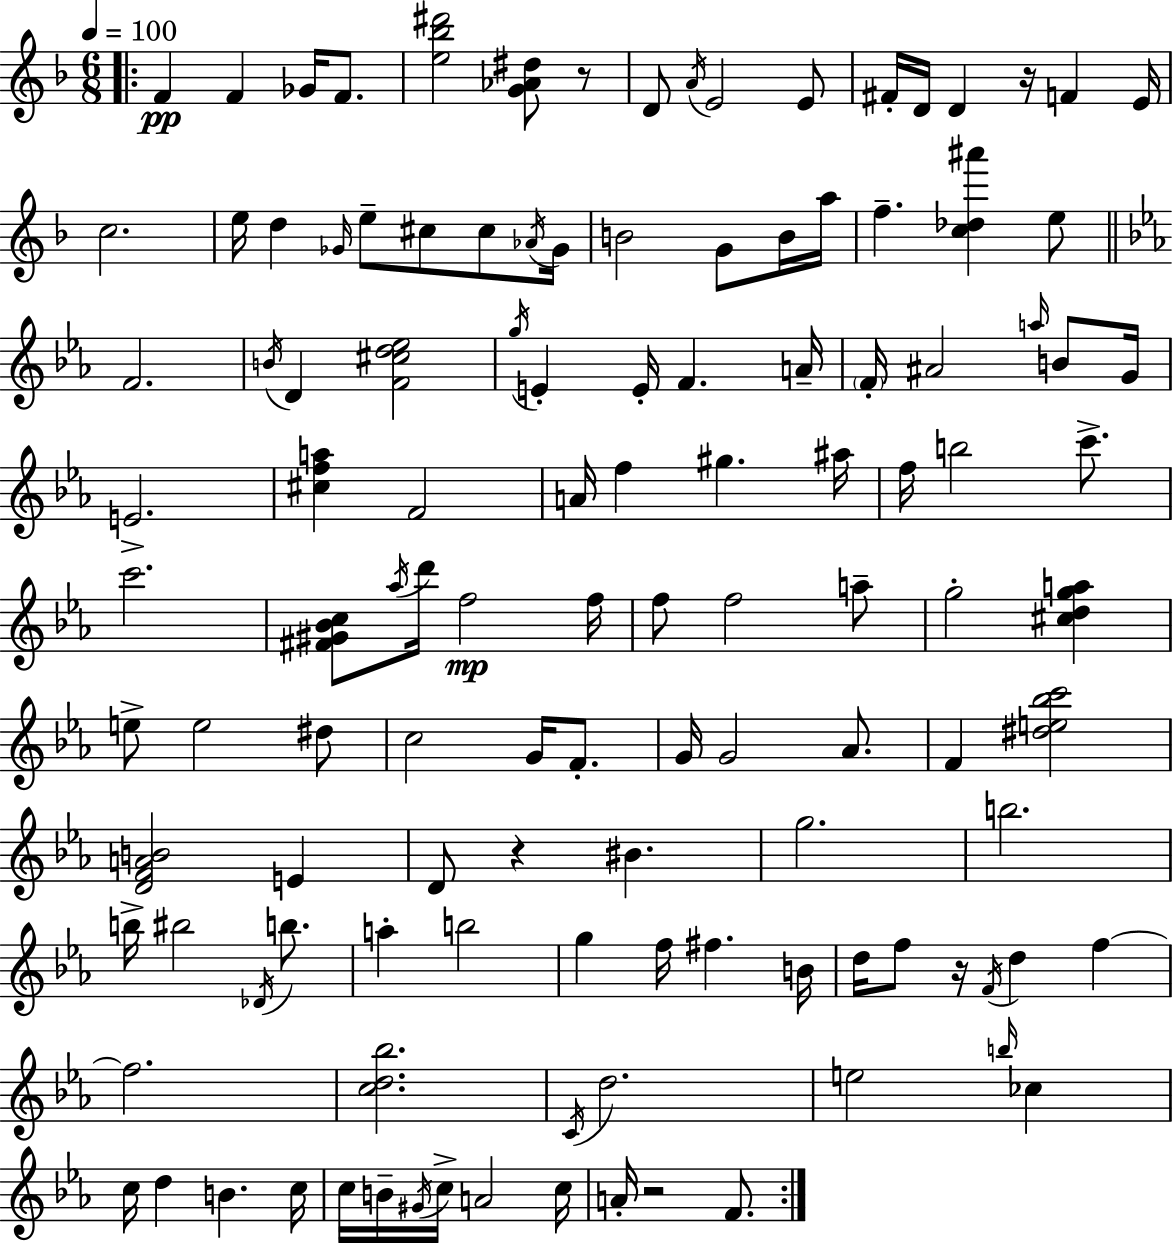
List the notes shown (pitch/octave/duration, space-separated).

F4/q F4/q Gb4/s F4/e. [E5,Bb5,D#6]/h [G4,Ab4,D#5]/e R/e D4/e {A4/s} E4/h E4/e F#4/s D4/s D4/q R/s F4/q E4/s C5/h. E5/s D5/q {Gb4/s} E5/e C#5/e C#5/e {Ab4/s} Gb4/s B4/h G4/e B4/s A5/s F5/q. [C5,Db5,A#6]/q E5/e F4/h. {B4/s} D4/q [F4,C#5,D5,Eb5]/h {G5/s} E4/q E4/s F4/q. A4/s F4/s A#4/h {A5/s} B4/e G4/s E4/h. [C#5,F5,A5]/q F4/h A4/s F5/q G#5/q. A#5/s F5/s B5/h C6/e. C6/h. [F#4,G#4,Bb4,C5]/e {Ab5/s} D6/s F5/h F5/s F5/e F5/h A5/e G5/h [C#5,D5,G5,A5]/q E5/e E5/h D#5/e C5/h G4/s F4/e. G4/s G4/h Ab4/e. F4/q [D#5,E5,Bb5,C6]/h [D4,F4,A4,B4]/h E4/q D4/e R/q B#4/q. G5/h. B5/h. B5/s B#5/h {Db4/s} B5/e. A5/q B5/h G5/q F5/s F#5/q. B4/s D5/s F5/e R/s {F4/s} D5/q F5/q F5/h. [C5,D5,Bb5]/h. {C4/s} D5/h. E5/h {B5/s} Cb5/q C5/s D5/q B4/q. C5/s C5/s B4/s {G#4/s} C5/s A4/h C5/s A4/s R/h F4/e.